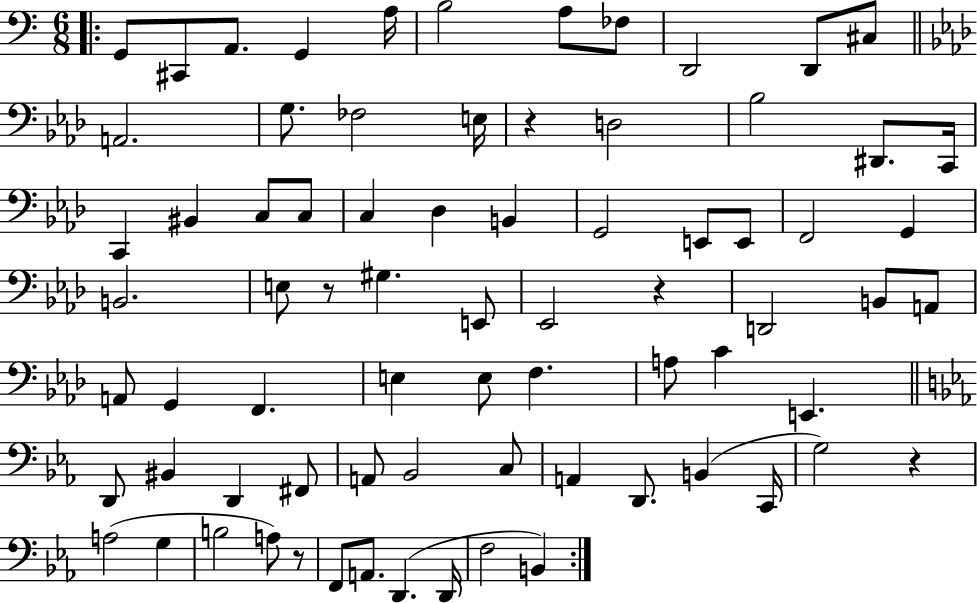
{
  \clef bass
  \numericTimeSignature
  \time 6/8
  \key c \major
  \repeat volta 2 { \bar ".|:" g,8 cis,8 a,8. g,4 a16 | b2 a8 fes8 | d,2 d,8 cis8 | \bar "||" \break \key aes \major a,2. | g8. fes2 e16 | r4 d2 | bes2 dis,8. c,16 | \break c,4 bis,4 c8 c8 | c4 des4 b,4 | g,2 e,8 e,8 | f,2 g,4 | \break b,2. | e8 r8 gis4. e,8 | ees,2 r4 | d,2 b,8 a,8 | \break a,8 g,4 f,4. | e4 e8 f4. | a8 c'4 e,4. | \bar "||" \break \key ees \major d,8 bis,4 d,4 fis,8 | a,8 bes,2 c8 | a,4 d,8. b,4( c,16 | g2) r4 | \break a2( g4 | b2 a8) r8 | f,8 a,8. d,4.( d,16 | f2 b,4) | \break }
}